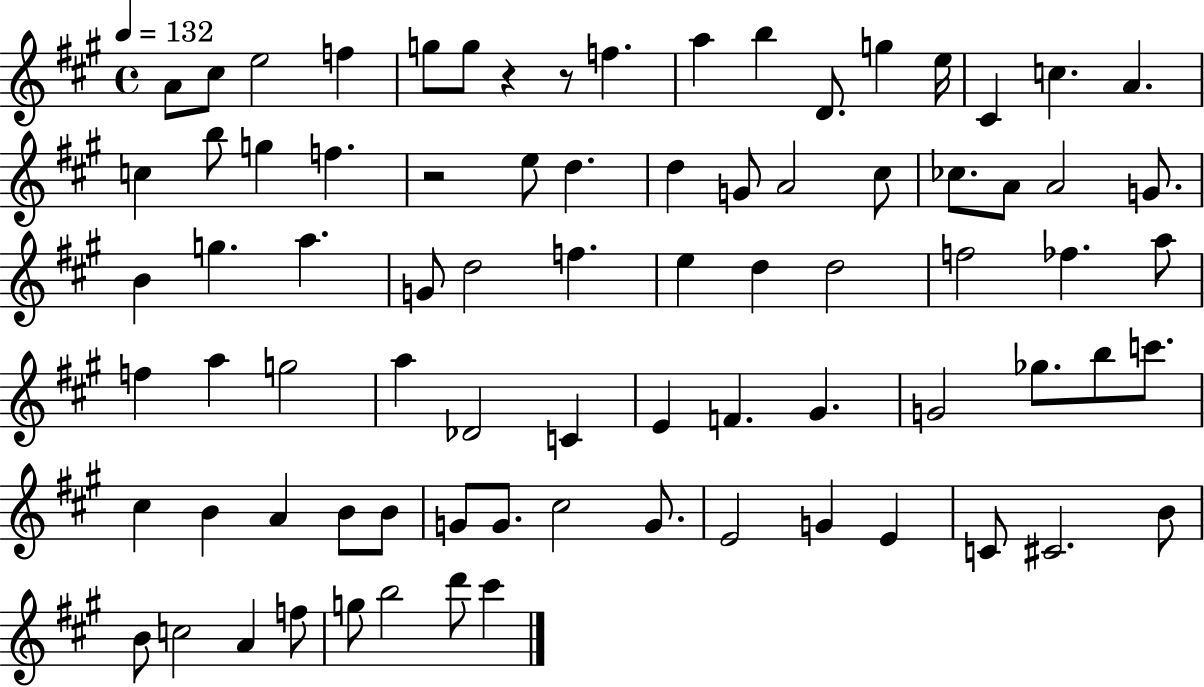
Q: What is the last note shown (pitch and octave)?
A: C#6